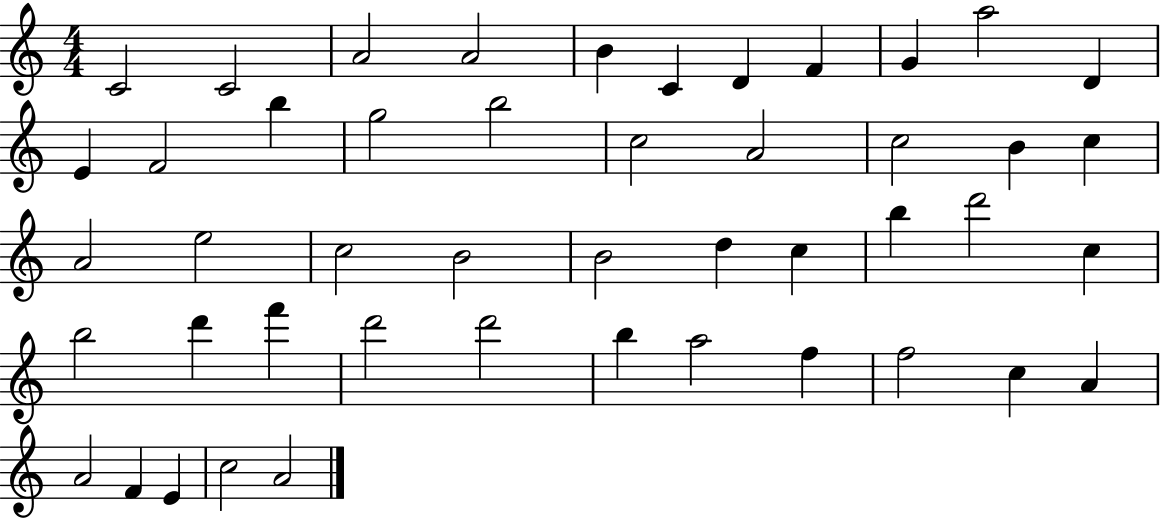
{
  \clef treble
  \numericTimeSignature
  \time 4/4
  \key c \major
  c'2 c'2 | a'2 a'2 | b'4 c'4 d'4 f'4 | g'4 a''2 d'4 | \break e'4 f'2 b''4 | g''2 b''2 | c''2 a'2 | c''2 b'4 c''4 | \break a'2 e''2 | c''2 b'2 | b'2 d''4 c''4 | b''4 d'''2 c''4 | \break b''2 d'''4 f'''4 | d'''2 d'''2 | b''4 a''2 f''4 | f''2 c''4 a'4 | \break a'2 f'4 e'4 | c''2 a'2 | \bar "|."
}